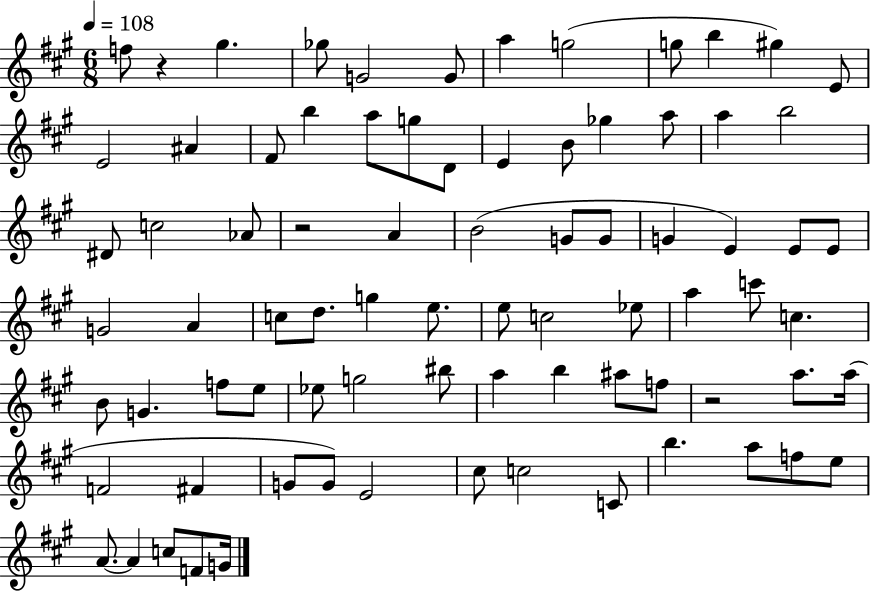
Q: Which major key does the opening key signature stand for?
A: A major